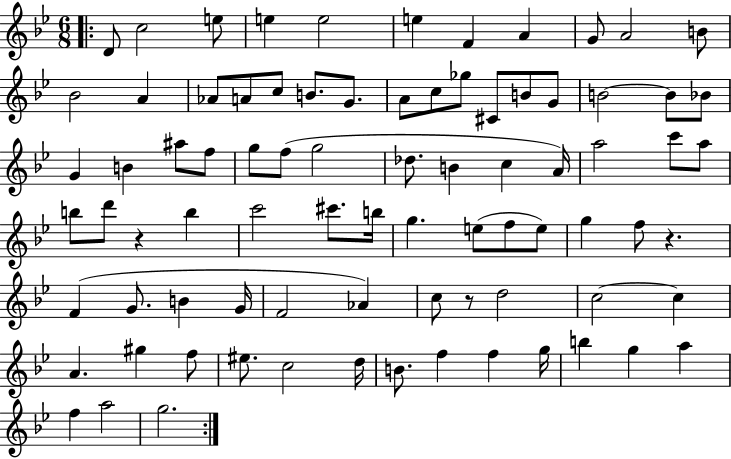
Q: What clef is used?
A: treble